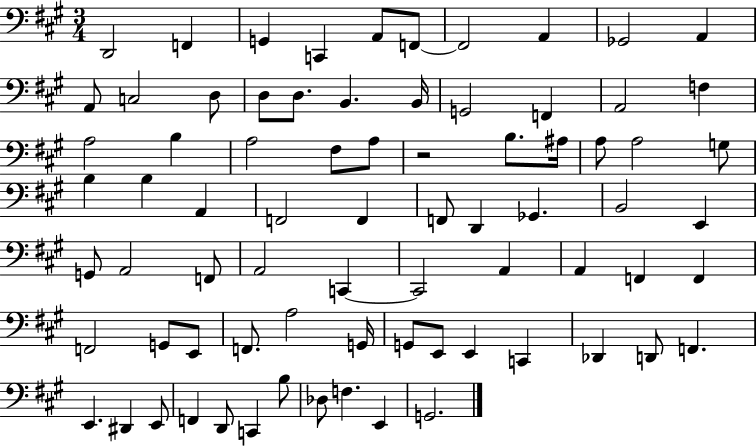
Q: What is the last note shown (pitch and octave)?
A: G2